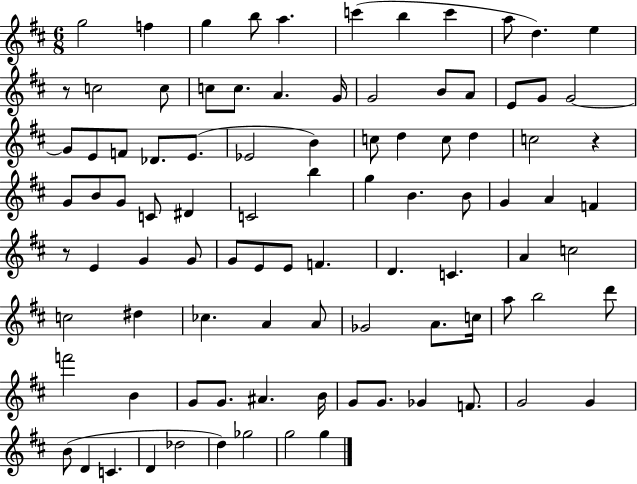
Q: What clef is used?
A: treble